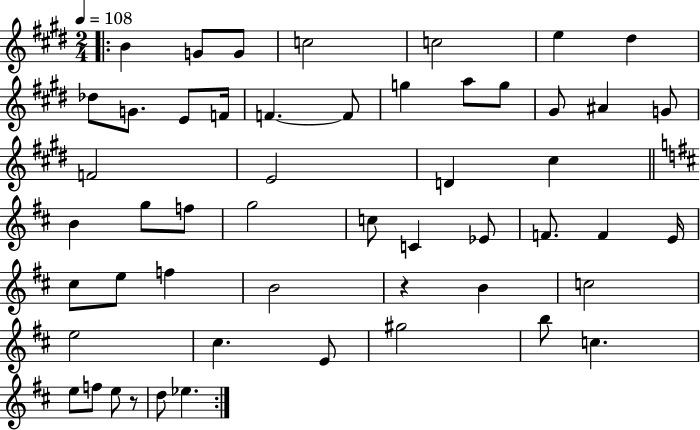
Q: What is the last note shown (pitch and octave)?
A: Eb5